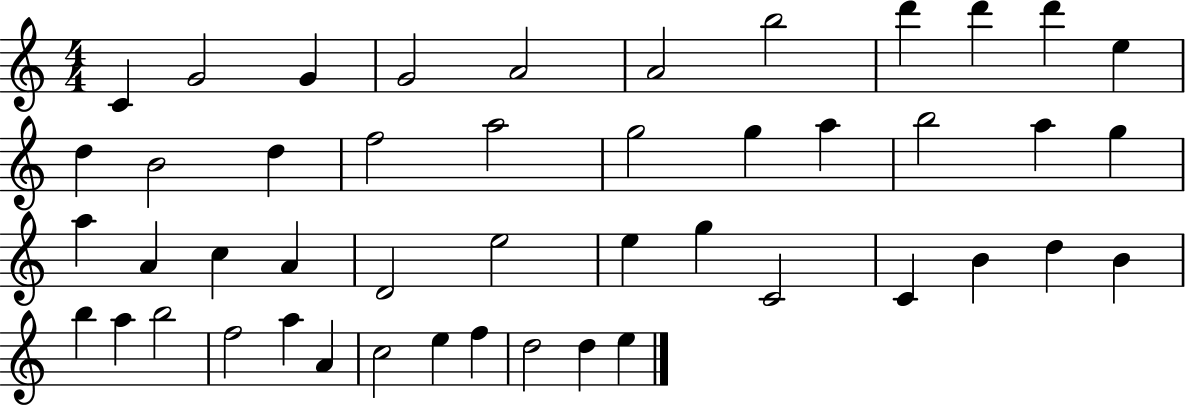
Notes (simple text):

C4/q G4/h G4/q G4/h A4/h A4/h B5/h D6/q D6/q D6/q E5/q D5/q B4/h D5/q F5/h A5/h G5/h G5/q A5/q B5/h A5/q G5/q A5/q A4/q C5/q A4/q D4/h E5/h E5/q G5/q C4/h C4/q B4/q D5/q B4/q B5/q A5/q B5/h F5/h A5/q A4/q C5/h E5/q F5/q D5/h D5/q E5/q